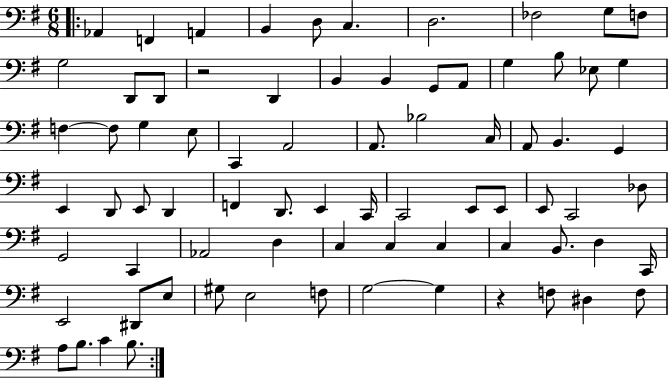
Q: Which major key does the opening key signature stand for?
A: G major